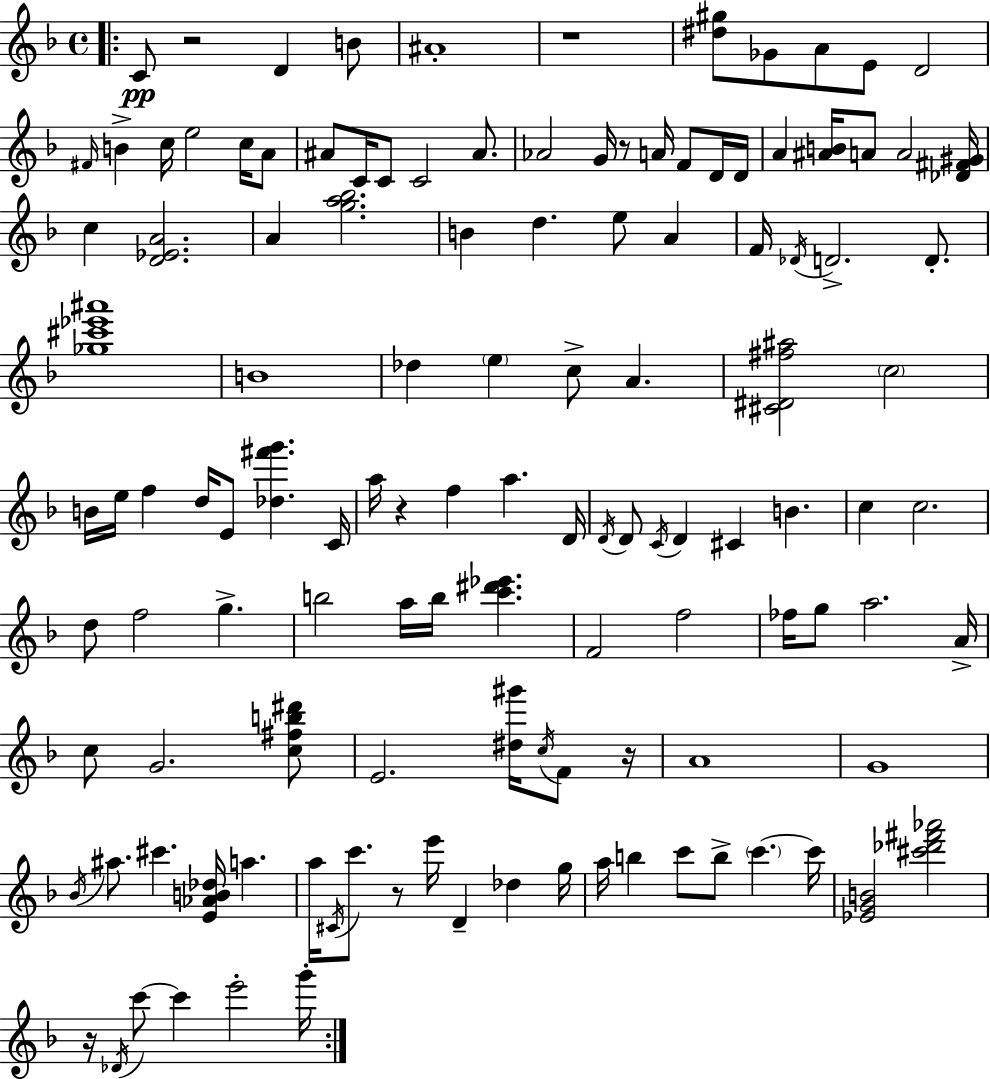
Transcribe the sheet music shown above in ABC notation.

X:1
T:
M:C
L:1/8
K:Dm
|: !pp!C z4 D2 =B | .^A8 | z8 | [^d^g] _G A E =D4 |
{^F/2} !accent!=B2 c/2 e4 c/2 A | ^A C/2 C C4 ^A3/2 | _A4 G/2 z =A/2 F D/2 D/2 | A2 [^A=B]/2 =A =A4 [_D^F^G]/2 |
c2 [D_EA]6 | A2 [gab]6 | =B2 d3 e A2 | F/2 {/_D/2} !accent!=D6 .=D3/2 |
[_g^c'_e'^a']8 | =B8 | _d2 e2 !accent!c A3 | [^C^D^f^a]4 =c4 |
=B/2 e/2 f2 d/2 E [_d^f'g']3 C/2 | a/2 z2 f2 a3 D/2 | {/D/2} D {/C/2} D2 ^C2 =B3 | c2 c6 |
d f4 !accent!g3 | =b4 a/2 =b/2 [c'^d'_e']3 | F4 f4 | _f/2 g a6 !accent!A/2 |
c G6 [c^f=b^d'] | E6 [^d^g']/2 {/c/2} F z/2 | A8 | G8 |
{/B/2} ^a3/2 ^c'3 [E_A=B_d]/2 =a3 | a/2 {/^C/2} =c'3/2 z e'/2 !tenuto!D2 _d2 g/2 | a/2 =b2 c' !accent!=b c'3- c'/2 | [_EG=B]4 [^c'_d'^f'_a']4 |
z/2 {/_D/2} c'- c'2 .e'4 .g'/2 :|